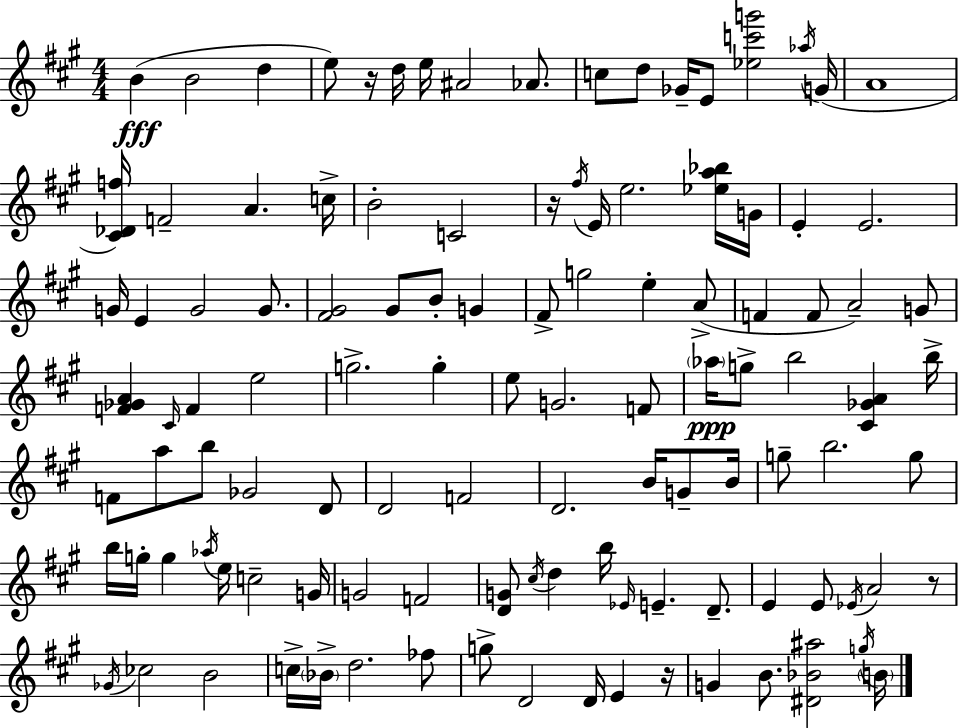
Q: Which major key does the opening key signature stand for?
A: A major